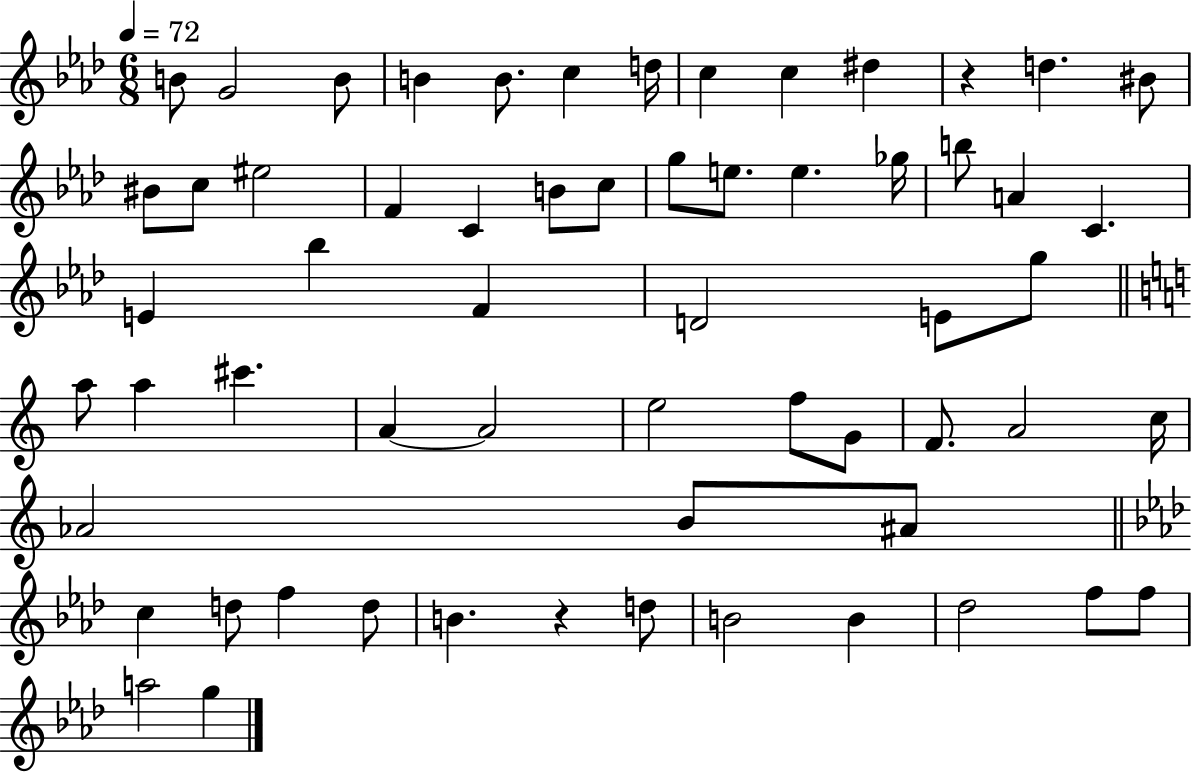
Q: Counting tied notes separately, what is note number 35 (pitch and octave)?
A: C#6